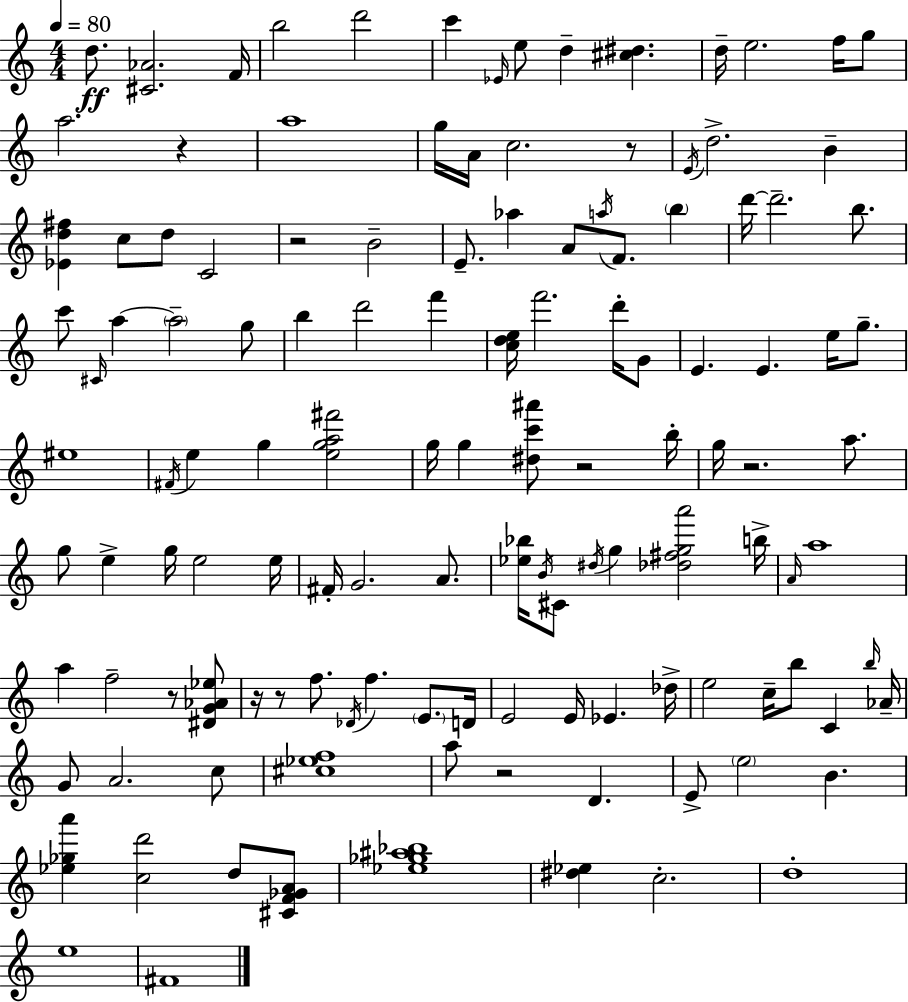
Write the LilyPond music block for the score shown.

{
  \clef treble
  \numericTimeSignature
  \time 4/4
  \key a \minor
  \tempo 4 = 80
  d''8.\ff <cis' aes'>2. f'16 | b''2 d'''2 | c'''4 \grace { ees'16 } e''8 d''4-- <cis'' dis''>4. | d''16-- e''2. f''16 g''8 | \break a''2. r4 | a''1 | g''16 a'16 c''2. r8 | \acciaccatura { e'16 } d''2.-> b'4-- | \break <ees' d'' fis''>4 c''8 d''8 c'2 | r2 b'2-- | e'8.-- aes''4 a'8 \acciaccatura { a''16 } f'8. \parenthesize b''4 | d'''16~ d'''2.-- b''8. | \break c'''8 \grace { cis'16 } a''4~ \parenthesize a''2-- g''8 | b''4 d'''2 f'''4 | <c'' d'' e''>16 f'''2. d'''16-. g'8 | e'4. e'4. e''16 g''8.-- | \break eis''1 | \acciaccatura { fis'16 } e''4 g''4 <e'' g'' a'' fis'''>2 | g''16 g''4 <dis'' c''' ais'''>8 r2 b''16-. | g''16 r2. a''8. | \break g''8 e''4-> g''16 e''2 e''16 | fis'16-. g'2. a'8. | <ees'' bes''>16 \acciaccatura { b'16 } cis'8 \acciaccatura { dis''16 } g''4 <des'' fis'' g'' a'''>2 b''16-> | \grace { a'16 } a''1 | \break a''4 f''2-- r8 <dis' g' aes' ees''>8 | r16 r8 f''8. \acciaccatura { des'16 } f''4. \parenthesize e'8. d'16 | e'2 e'16 ees'4. des''16-> | e''2 c''16-- b''8 c'4 \grace { b''16 } aes'16-- | \break g'8 a'2. c''8 | <cis'' ees'' f''>1 | a''8 r2 d'4. | e'8-> \parenthesize e''2 b'4. | \break <ees'' ges'' a'''>4 <c'' d'''>2 d''8 <cis' f' ges' a'>8 | <ees'' ges'' ais'' bes''>1 | <dis'' ees''>4 c''2.-. | d''1-. | \break e''1 | fis'1 | \bar "|."
}